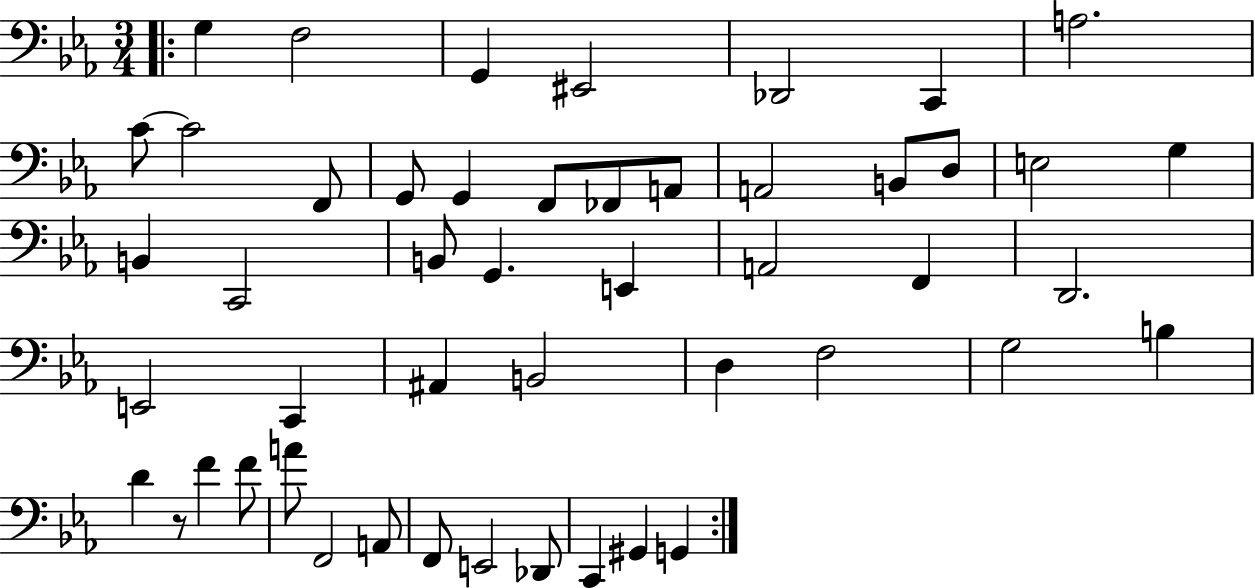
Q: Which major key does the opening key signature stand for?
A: Eb major